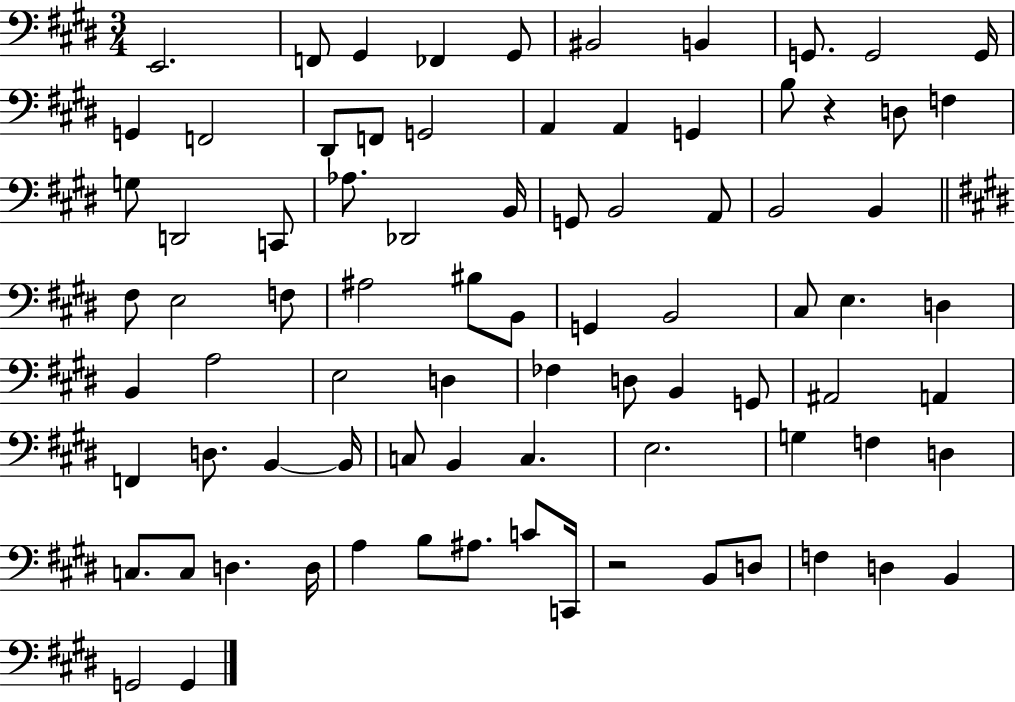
X:1
T:
M:3/4
L:1/8
K:E clef=bass
E,,6 | =F,, G,,2 _F,,2 G,, | ^B,,4 =B,,2 | =G,,3/2 =G,,4 =G,,/2 |
=G,,2 =F,,4 | D,, =F,, =G,,4 | A,,2 A,,2 =G,,2 | B, z2 =D, =F,2 |
=G, =D,,4 =C,, | _A,3/2 _D,,4 B,,/2 | =G,, B,,4 A,, | B,,4 B,,2 ||
K:E clef=bass
F, E,4 =F, | ^A,4 ^B, =B,, | =G,,2 B,,4 | C, E,3 =D,2 |
B,,2 A,4 | E,4 =D,2 | _F,2 =D, B,,2 =G,, | ^A,,4 =A,,2 |
=F,,2 =D,3/2 B,,2- B,,/2 | =C, B,,2 =C,3 | E,6 | =G,2 =F,2 =D,2 |
=C,3/2 =C, =D,3 =D,/2 | A,2 B, ^A,3/2 =C =C,,/2 | z4 B,, =D, | =F,2 =D,2 B,,2 |
=G,,4 =G,,2 |]